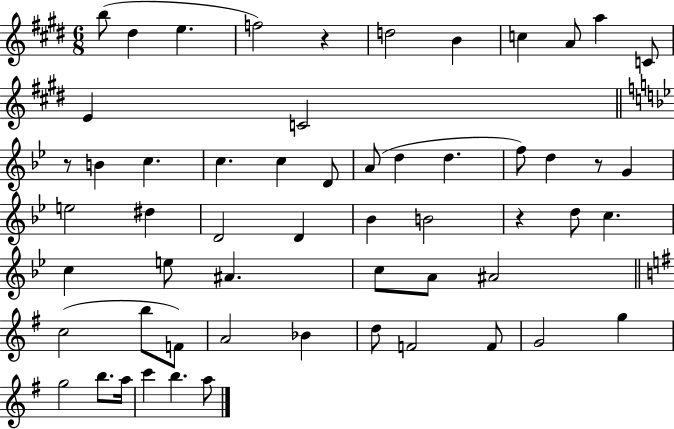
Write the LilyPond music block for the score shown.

{
  \clef treble
  \numericTimeSignature
  \time 6/8
  \key e \major
  b''8( dis''4 e''4. | f''2) r4 | d''2 b'4 | c''4 a'8 a''4 c'8 | \break e'4 c'2 | \bar "||" \break \key g \minor r8 b'4 c''4. | c''4. c''4 d'8 | a'8( d''4 d''4. | f''8) d''4 r8 g'4 | \break e''2 dis''4 | d'2 d'4 | bes'4 b'2 | r4 d''8 c''4. | \break c''4 e''8 ais'4. | c''8 a'8 ais'2 | \bar "||" \break \key g \major c''2( b''8 f'8) | a'2 bes'4 | d''8 f'2 f'8 | g'2 g''4 | \break g''2 b''8. a''16 | c'''4 b''4. a''8 | \bar "|."
}